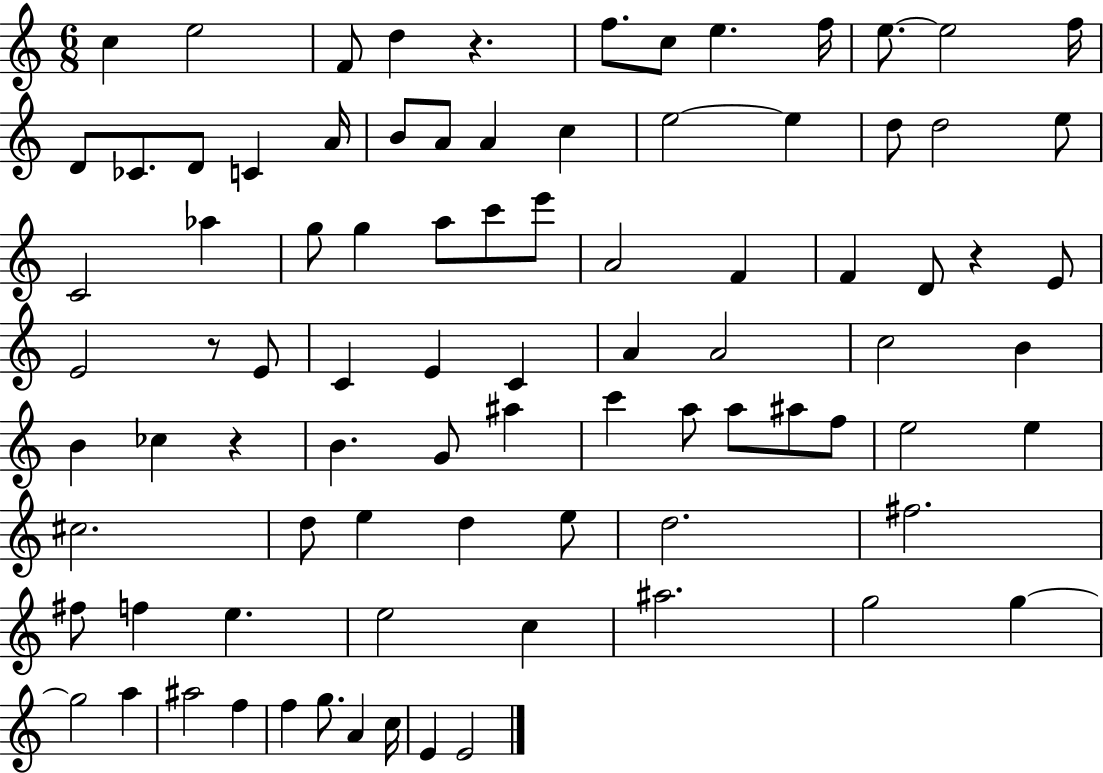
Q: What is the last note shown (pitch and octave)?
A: E4